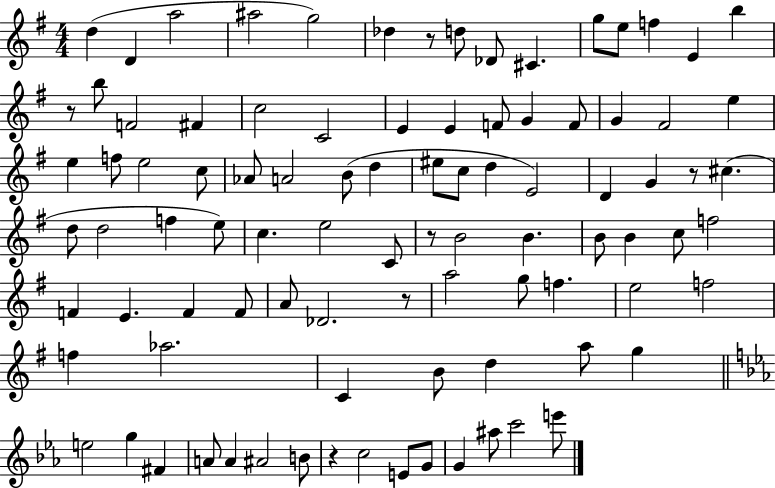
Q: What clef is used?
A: treble